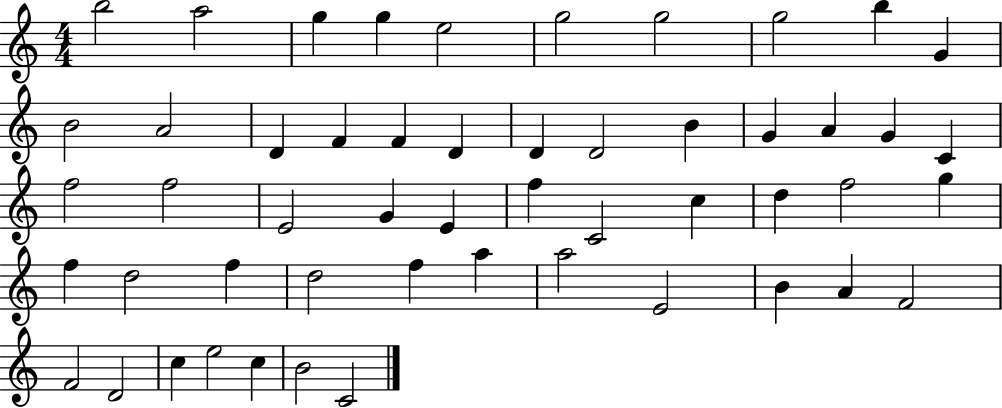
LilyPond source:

{
  \clef treble
  \numericTimeSignature
  \time 4/4
  \key c \major
  b''2 a''2 | g''4 g''4 e''2 | g''2 g''2 | g''2 b''4 g'4 | \break b'2 a'2 | d'4 f'4 f'4 d'4 | d'4 d'2 b'4 | g'4 a'4 g'4 c'4 | \break f''2 f''2 | e'2 g'4 e'4 | f''4 c'2 c''4 | d''4 f''2 g''4 | \break f''4 d''2 f''4 | d''2 f''4 a''4 | a''2 e'2 | b'4 a'4 f'2 | \break f'2 d'2 | c''4 e''2 c''4 | b'2 c'2 | \bar "|."
}